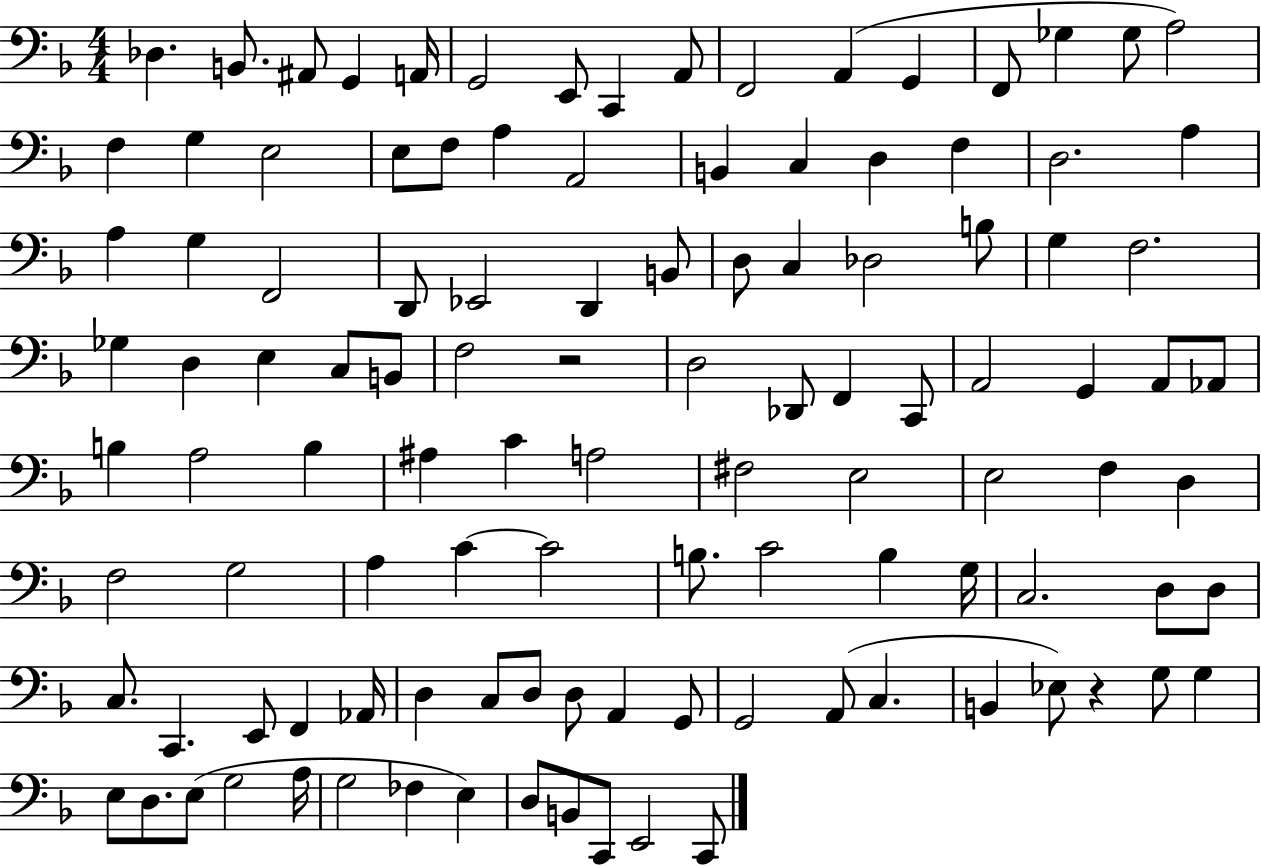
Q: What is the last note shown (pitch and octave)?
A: C2